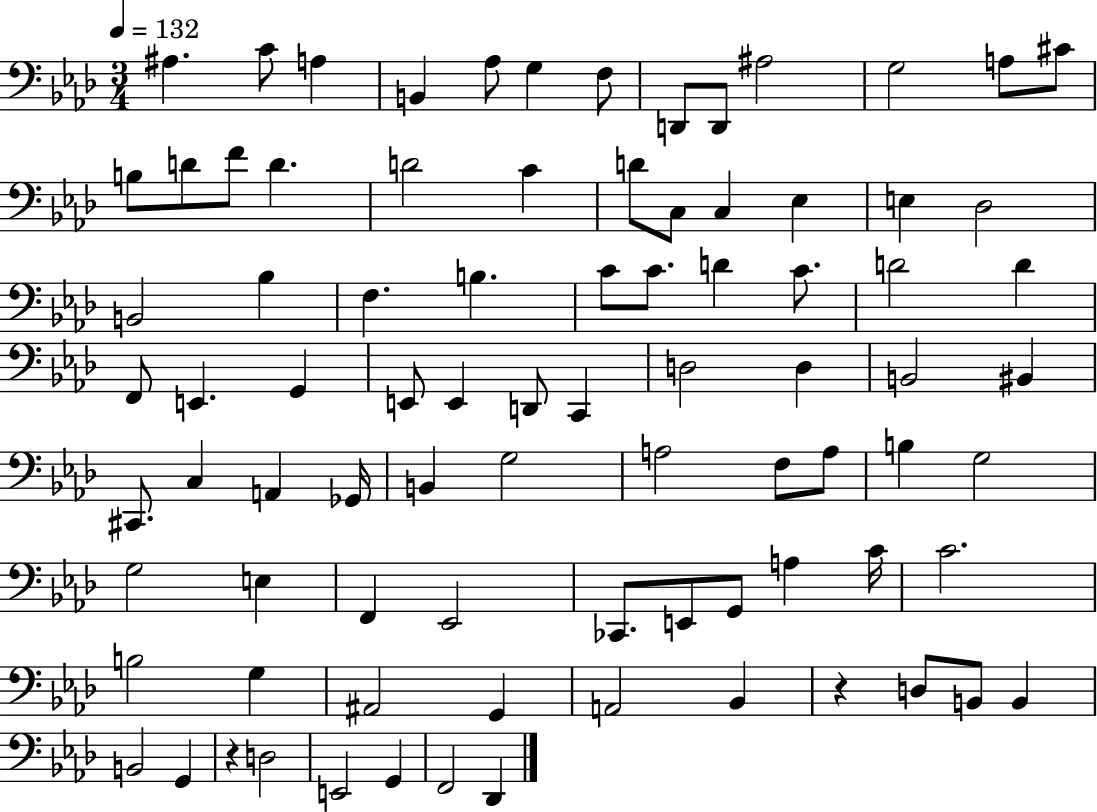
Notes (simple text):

A#3/q. C4/e A3/q B2/q Ab3/e G3/q F3/e D2/e D2/e A#3/h G3/h A3/e C#4/e B3/e D4/e F4/e D4/q. D4/h C4/q D4/e C3/e C3/q Eb3/q E3/q Db3/h B2/h Bb3/q F3/q. B3/q. C4/e C4/e. D4/q C4/e. D4/h D4/q F2/e E2/q. G2/q E2/e E2/q D2/e C2/q D3/h D3/q B2/h B#2/q C#2/e. C3/q A2/q Gb2/s B2/q G3/h A3/h F3/e A3/e B3/q G3/h G3/h E3/q F2/q Eb2/h Cb2/e. E2/e G2/e A3/q C4/s C4/h. B3/h G3/q A#2/h G2/q A2/h Bb2/q R/q D3/e B2/e B2/q B2/h G2/q R/q D3/h E2/h G2/q F2/h Db2/q